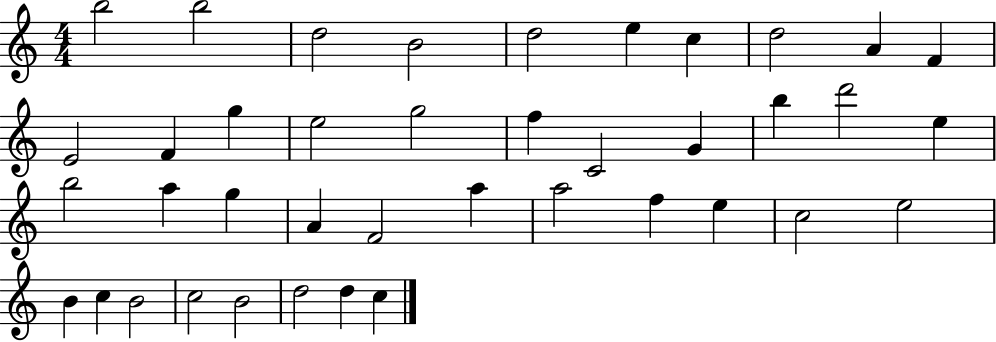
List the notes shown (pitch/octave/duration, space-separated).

B5/h B5/h D5/h B4/h D5/h E5/q C5/q D5/h A4/q F4/q E4/h F4/q G5/q E5/h G5/h F5/q C4/h G4/q B5/q D6/h E5/q B5/h A5/q G5/q A4/q F4/h A5/q A5/h F5/q E5/q C5/h E5/h B4/q C5/q B4/h C5/h B4/h D5/h D5/q C5/q